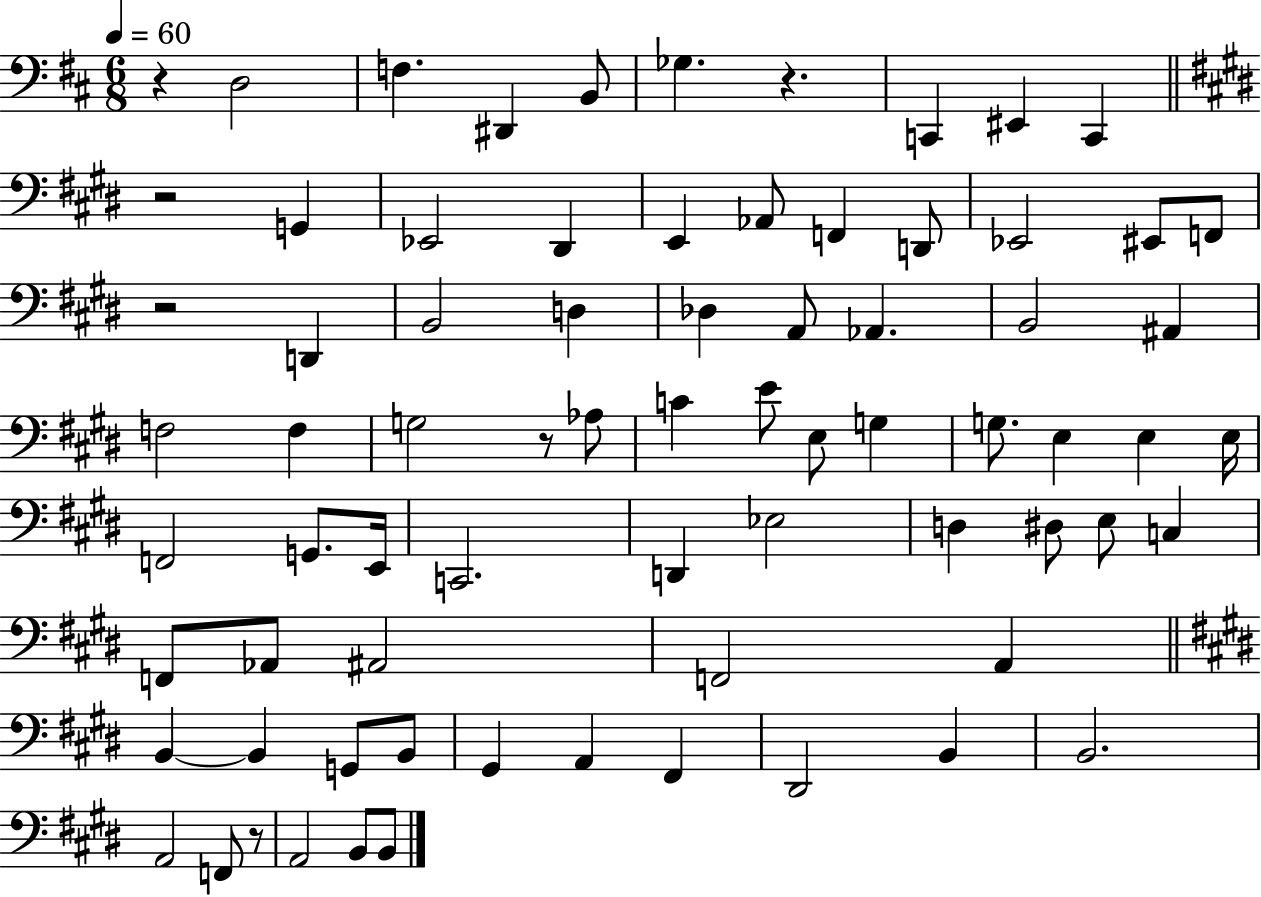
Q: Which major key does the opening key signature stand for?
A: D major